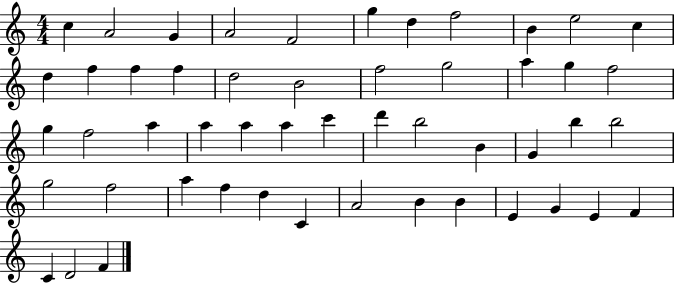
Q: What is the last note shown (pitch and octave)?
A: F4